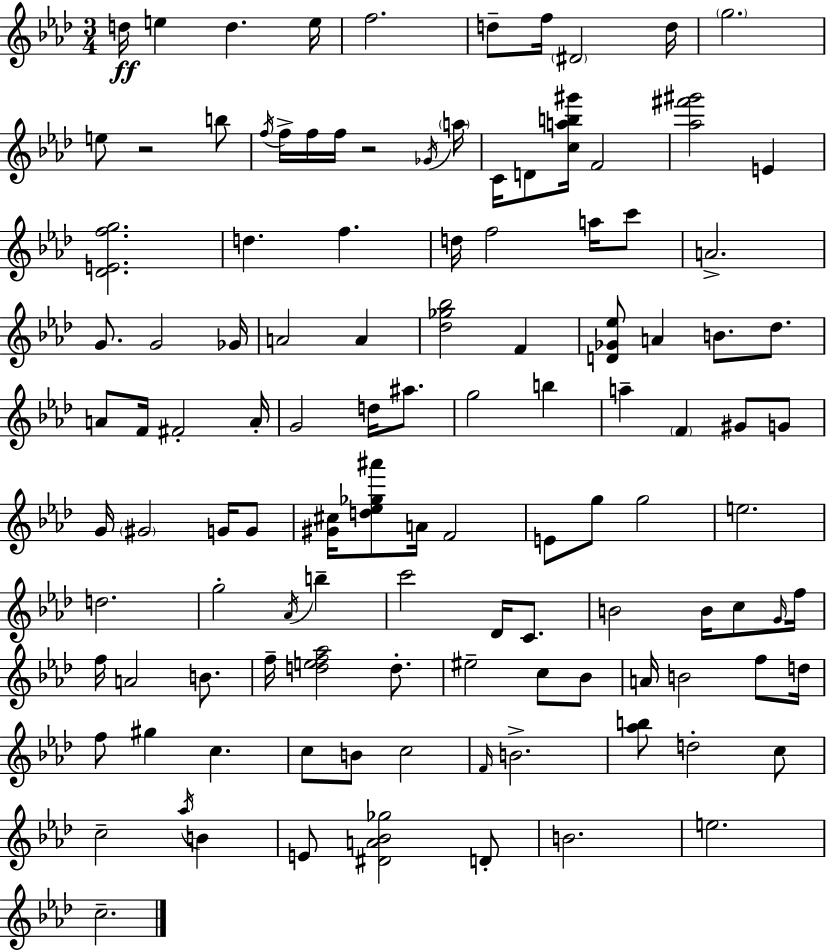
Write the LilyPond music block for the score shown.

{
  \clef treble
  \numericTimeSignature
  \time 3/4
  \key aes \major
  d''16\ff e''4 d''4. e''16 | f''2. | d''8-- f''16 \parenthesize dis'2 d''16 | \parenthesize g''2. | \break e''8 r2 b''8 | \acciaccatura { f''16 } f''16-> f''16 f''16 r2 \acciaccatura { ges'16 } \parenthesize a''16 | c'16 d'8 <c'' a'' b'' gis'''>16 f'2 | <aes'' fis''' gis'''>2 e'4 | \break <des' e' f'' g''>2. | d''4. f''4. | d''16 f''2 a''16 c'''8 | a'2.-> | \break g'8. g'2 ges'16 | a'2 a'4 | <des'' ges'' bes''>2 f'4 | <d' ges' ees''>8 a'4 b'8. des''8. | \break a'8 f'16 fis'2-. a'16-. | g'2 d''16 ais''8. | g''2 b''4 | a''4-- \parenthesize f'4 gis'8 g'8 | \break g'16 \parenthesize gis'2 g'16 g'8 | <gis' cis''>16 <d'' ees'' ges'' ais'''>8 a'16 f'2 | e'8 g''8 g''2 | e''2. | \break d''2. | g''2-. \acciaccatura { aes'16 } b''4-- | c'''2 des'16 c'8. | b'2 b'16 c''8 \grace { g'16 } f''16 | \break f''16 a'2 b'8. | f''16-- <d'' e'' f'' aes''>2 d''8.-. | eis''2-- c''8 bes'8 | a'16 b'2 f''8 d''16 | \break f''8 gis''4 c''4. | c''8 b'8 c''2 | \grace { f'16 } b'2.-> | <aes'' b''>8 d''2-. c''8 | \break c''2-- \acciaccatura { aes''16 } b'4 | e'8 <dis' a' bes' ges''>2 d'8-. | b'2. | e''2. | \break c''2.-- | \bar "|."
}